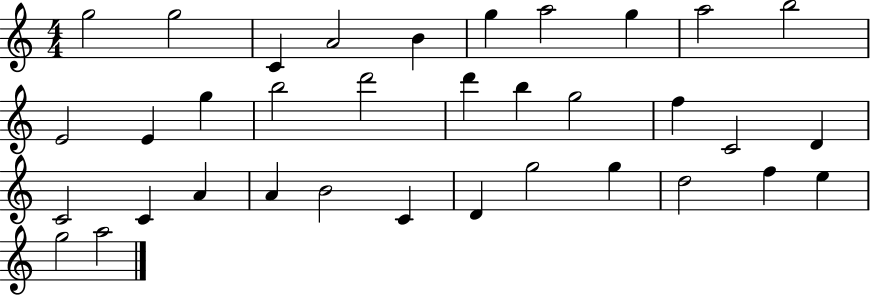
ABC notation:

X:1
T:
M:4/4
L:1/8
K:C
g4 g4 | C2 A4 B2 | g2 a4 g2 | a4 b4 |
E4 E2 g2 | b4 d'4 | d'2 b2 g4 | f2 C4 D2 |
C4 C2 A2 | A2 B4 C2 | D2 g4 g2 | d4 f2 e2 |
g4 a4 |]